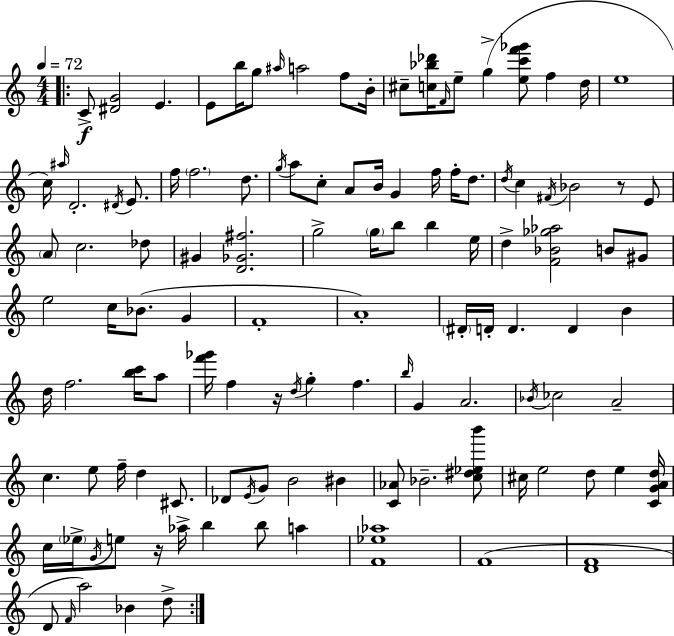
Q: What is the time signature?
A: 4/4